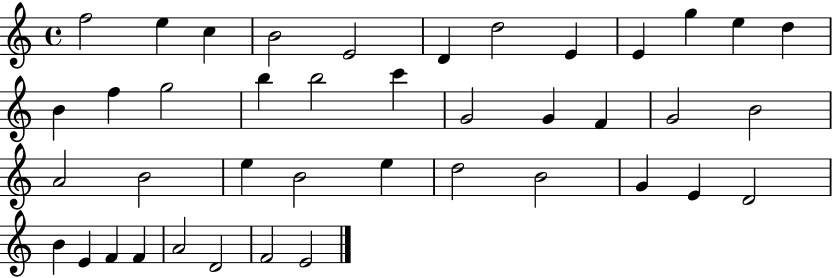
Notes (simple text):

F5/h E5/q C5/q B4/h E4/h D4/q D5/h E4/q E4/q G5/q E5/q D5/q B4/q F5/q G5/h B5/q B5/h C6/q G4/h G4/q F4/q G4/h B4/h A4/h B4/h E5/q B4/h E5/q D5/h B4/h G4/q E4/q D4/h B4/q E4/q F4/q F4/q A4/h D4/h F4/h E4/h